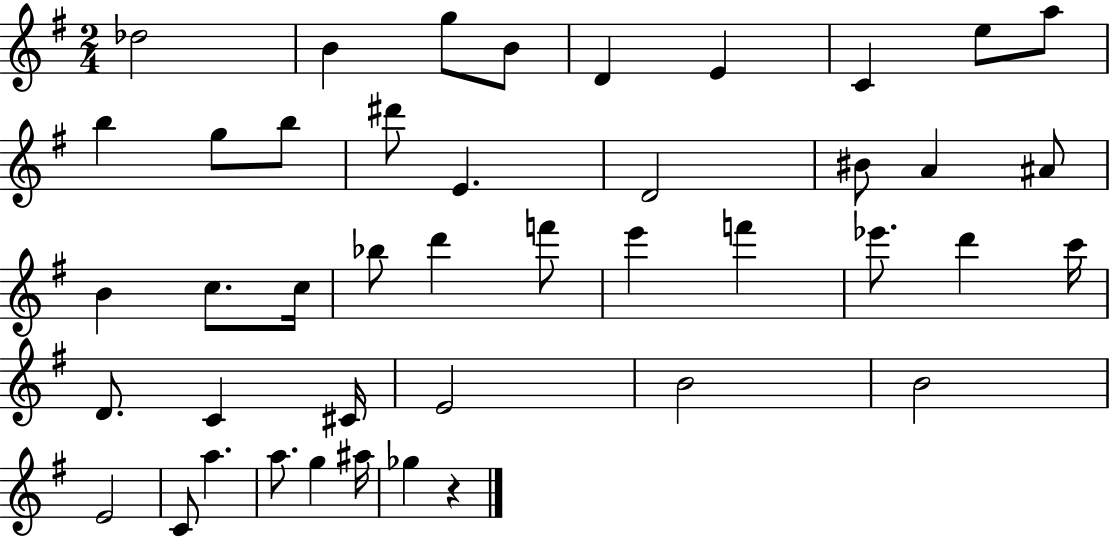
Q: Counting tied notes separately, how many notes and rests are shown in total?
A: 43